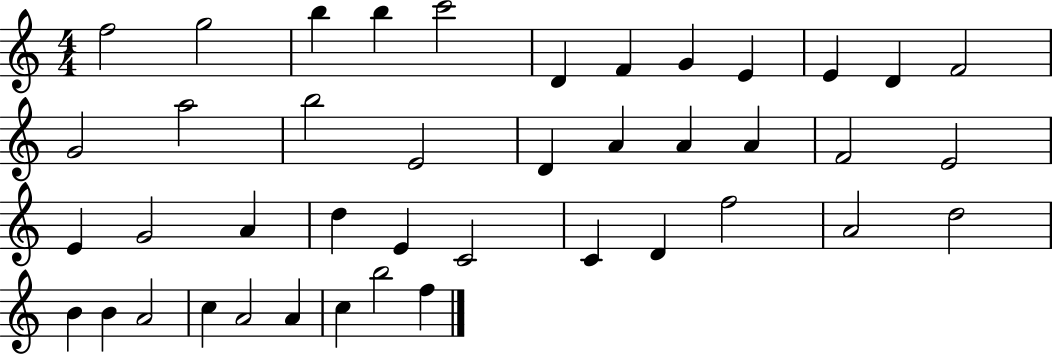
F5/h G5/h B5/q B5/q C6/h D4/q F4/q G4/q E4/q E4/q D4/q F4/h G4/h A5/h B5/h E4/h D4/q A4/q A4/q A4/q F4/h E4/h E4/q G4/h A4/q D5/q E4/q C4/h C4/q D4/q F5/h A4/h D5/h B4/q B4/q A4/h C5/q A4/h A4/q C5/q B5/h F5/q